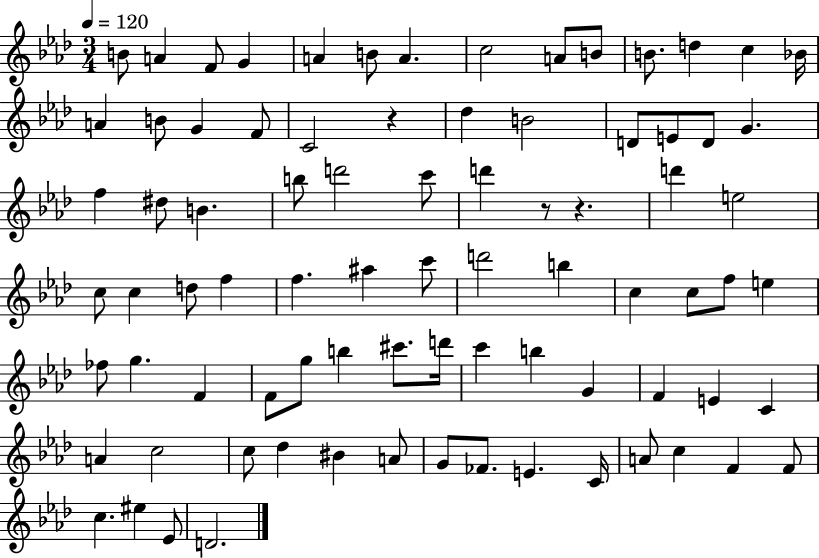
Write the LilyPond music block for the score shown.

{
  \clef treble
  \numericTimeSignature
  \time 3/4
  \key aes \major
  \tempo 4 = 120
  b'8 a'4 f'8 g'4 | a'4 b'8 a'4. | c''2 a'8 b'8 | b'8. d''4 c''4 bes'16 | \break a'4 b'8 g'4 f'8 | c'2 r4 | des''4 b'2 | d'8 e'8 d'8 g'4. | \break f''4 dis''8 b'4. | b''8 d'''2 c'''8 | d'''4 r8 r4. | d'''4 e''2 | \break c''8 c''4 d''8 f''4 | f''4. ais''4 c'''8 | d'''2 b''4 | c''4 c''8 f''8 e''4 | \break fes''8 g''4. f'4 | f'8 g''8 b''4 cis'''8. d'''16 | c'''4 b''4 g'4 | f'4 e'4 c'4 | \break a'4 c''2 | c''8 des''4 bis'4 a'8 | g'8 fes'8. e'4. c'16 | a'8 c''4 f'4 f'8 | \break c''4. eis''4 ees'8 | d'2. | \bar "|."
}